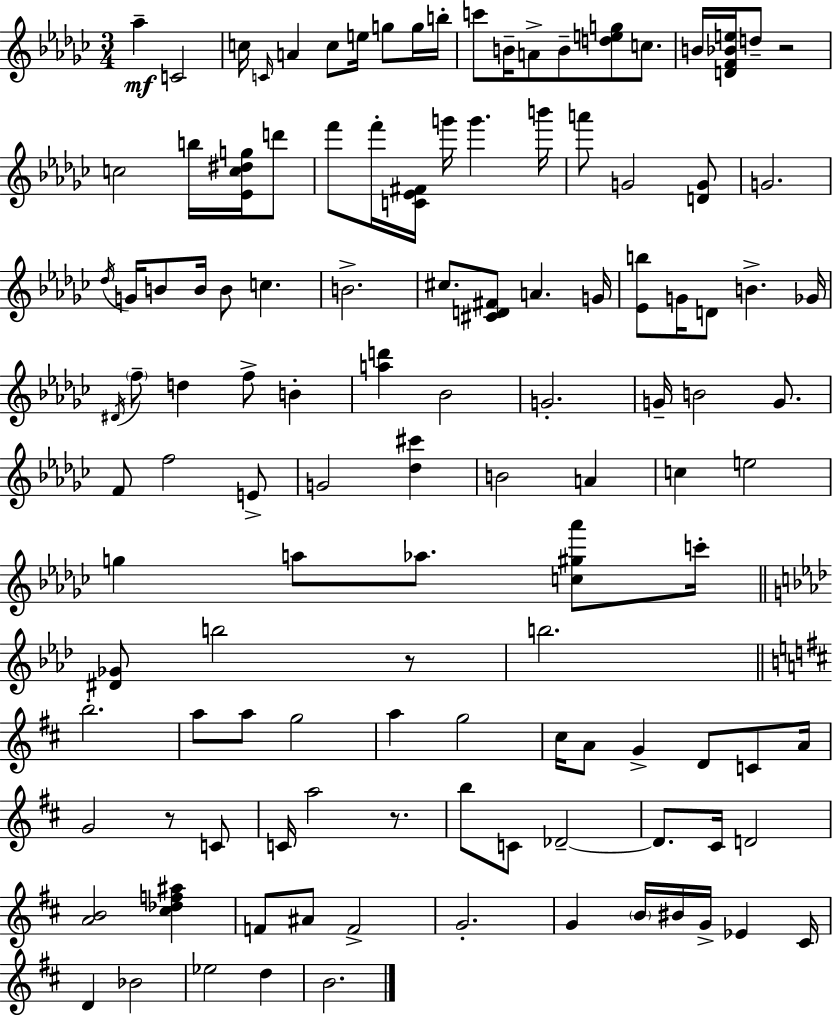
{
  \clef treble
  \numericTimeSignature
  \time 3/4
  \key ees \minor
  aes''4--\mf c'2 | c''16 \grace { c'16 } a'4 c''8 e''16 g''8 g''16 b''16-. | c'''8 b'16-- a'8-> b'8-- <d'' e'' g''>8 c''8. | b'16 <d' f' bes' e''>16 d''8-- r2 | \break c''2 b''16 <ees' c'' dis'' g''>16 d'''8 | f'''8 f'''16-. <c' ees' fis'>16 g'''16 g'''4. b'''16 | a'''8 g'2 <d' g'>8 | g'2. | \break \acciaccatura { des''16 } g'16 b'8 b'16 b'8 c''4. | b'2.-> | cis''8. <cis' d' fis'>8 a'4. g'16 | <ees' b''>8 g'16 d'8 b'4.-> ges'16 | \break \acciaccatura { dis'16 } \parenthesize f''8-- d''4 f''8-> b'4-. | <a'' d'''>4 bes'2 | g'2.-. | g'16-- b'2 g'8. | \break f'8 f''2 e'8-> | g'2 <des'' cis'''>4 | b'2 a'4 | c''4 e''2 | \break g''4 a''8 aes''8. <c'' gis'' aes'''>8 c'''16-. | \bar "||" \break \key f \minor <dis' ges'>8 b''2 r8 | b''2. | \bar "||" \break \key d \major b''2.-. | a''8 a''8 g''2 | a''4 g''2 | cis''16 a'8 g'4-> d'8 c'8 a'16 | \break g'2 r8 c'8 | c'16 a''2 r8. | b''8 c'8 des'2--~ | des'8. cis'16 d'2 | \break <a' b'>2 <cis'' des'' f'' ais''>4 | f'8 ais'8 f'2-> | g'2.-. | g'4 \parenthesize b'16 bis'16 g'16-> ees'4 cis'16 | \break d'4 bes'2 | ees''2 d''4 | b'2. | \bar "|."
}